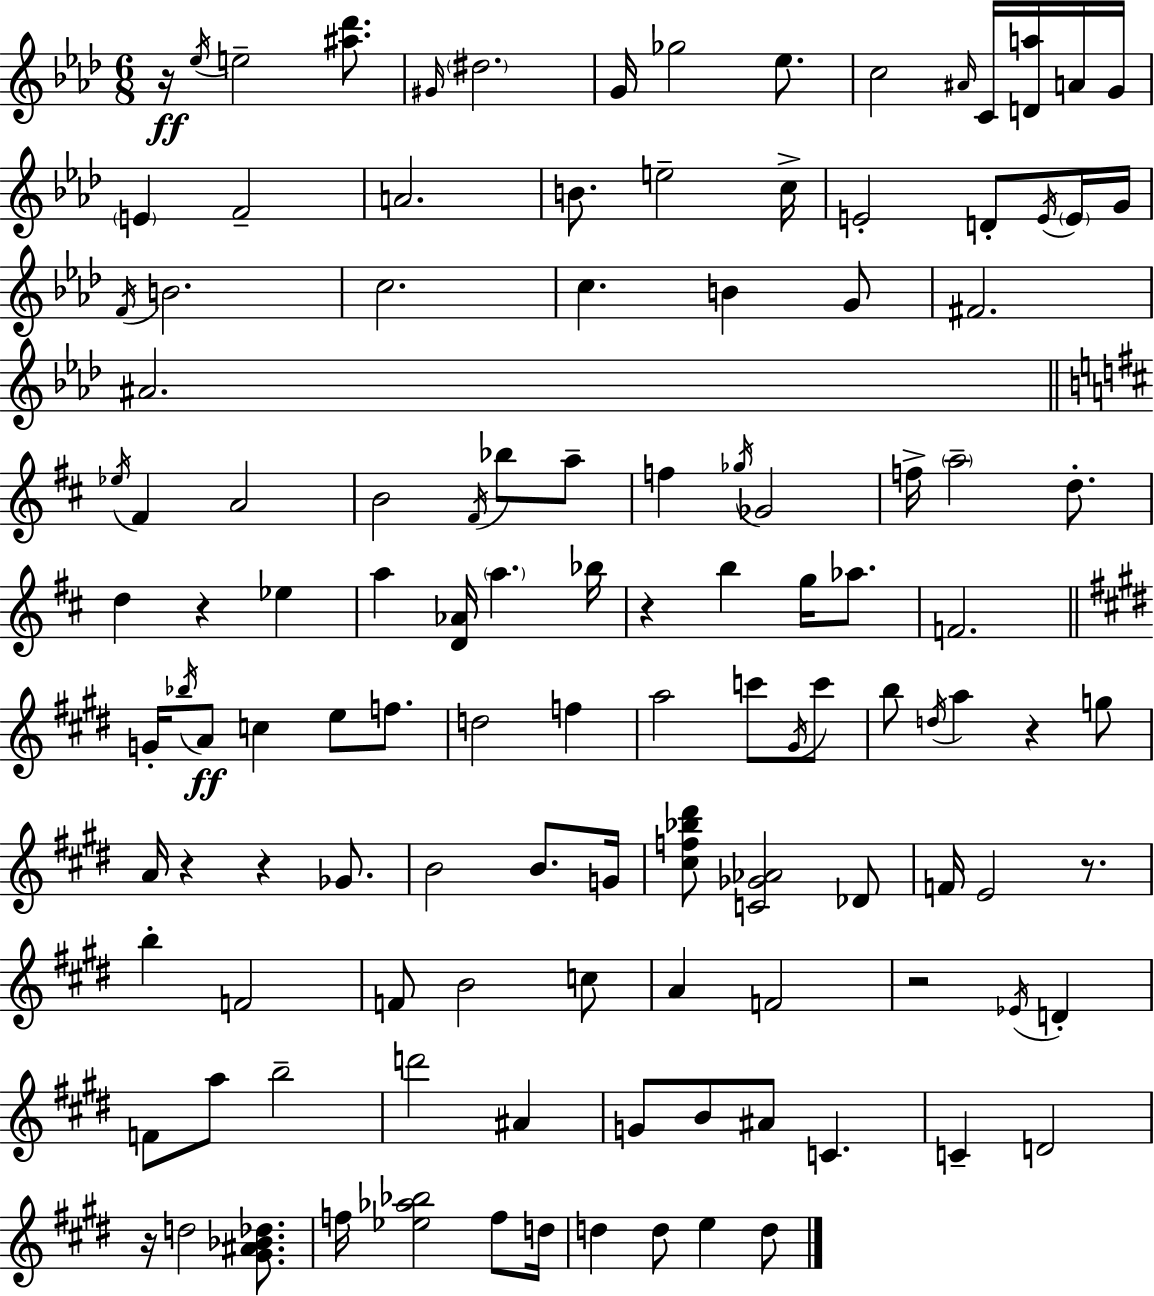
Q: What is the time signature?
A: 6/8